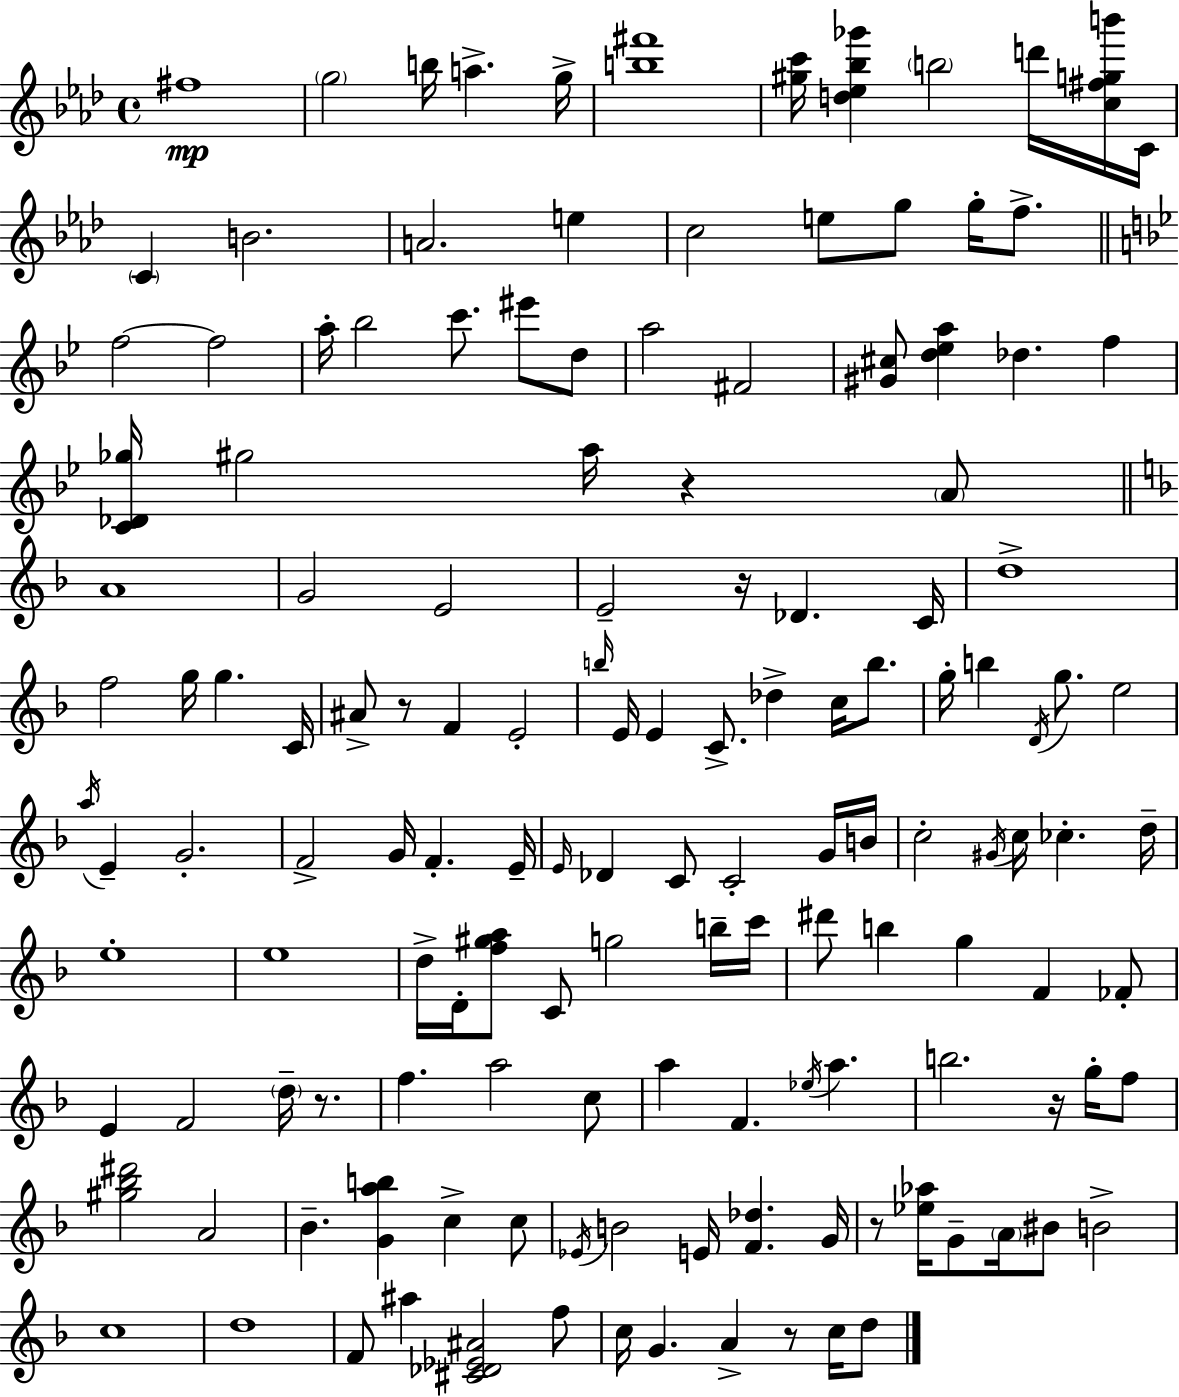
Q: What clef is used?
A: treble